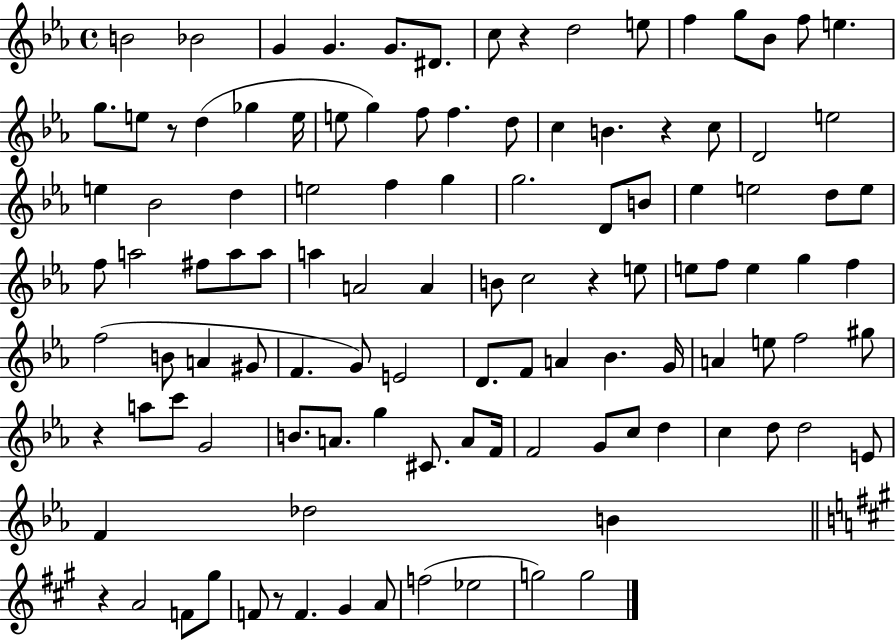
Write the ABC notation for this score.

X:1
T:
M:C
L:1/8
K:Eb
=B4 _B4 | G2 G3 G3/2 ^D3/2 | c z2 d4 =e | f2 g B f =e3 |
g3/2 =e z (d2 _g2 =e/2 | =e g2) f f3 d | c2 =B3 z2 c | D4 =e4 |
=e2 B4 d2 | =e4 f2 g2 | g6 D =B | e2 =e4 d =e |
f =a4 ^f =a =a | =a2 =A4 =A2 | =B c4 z2 =e | =e f =e2 g2 f2 |
(f4 =B =A2 ^G | F3 G) =E4 | D3/2 F =A2 B3 G/2 | =A2 =e f4 ^g |
z2 =a c' G4 | =B3/2 =A3/2 g2 ^C3/2 =A F/2 | F4 G c d2 | c2 d d4 =E |
F2 _d4 =B2 ||
K:A
z2 A4 =F g | =F z =F3 G2 A | (=f4 _e4 | =g4) =g4 |]